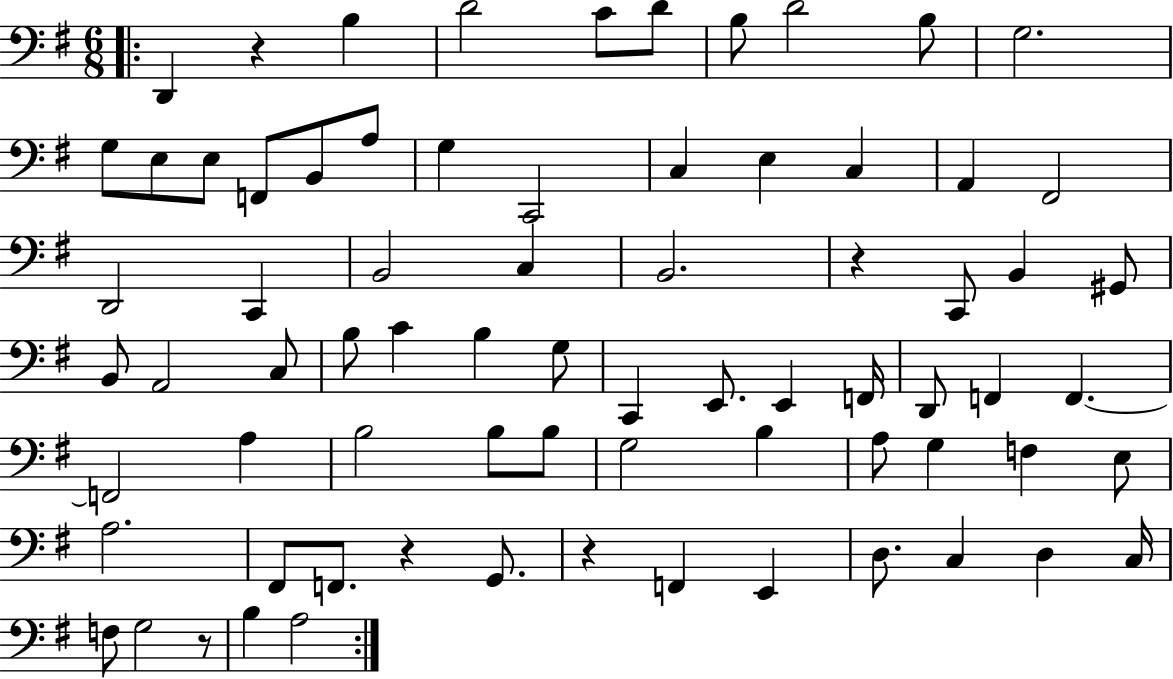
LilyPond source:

{
  \clef bass
  \numericTimeSignature
  \time 6/8
  \key g \major
  \repeat volta 2 { \bar ".|:" d,4 r4 b4 | d'2 c'8 d'8 | b8 d'2 b8 | g2. | \break g8 e8 e8 f,8 b,8 a8 | g4 c,2 | c4 e4 c4 | a,4 fis,2 | \break d,2 c,4 | b,2 c4 | b,2. | r4 c,8 b,4 gis,8 | \break b,8 a,2 c8 | b8 c'4 b4 g8 | c,4 e,8. e,4 f,16 | d,8 f,4 f,4.~ | \break f,2 a4 | b2 b8 b8 | g2 b4 | a8 g4 f4 e8 | \break a2. | fis,8 f,8. r4 g,8. | r4 f,4 e,4 | d8. c4 d4 c16 | \break f8 g2 r8 | b4 a2 | }
}